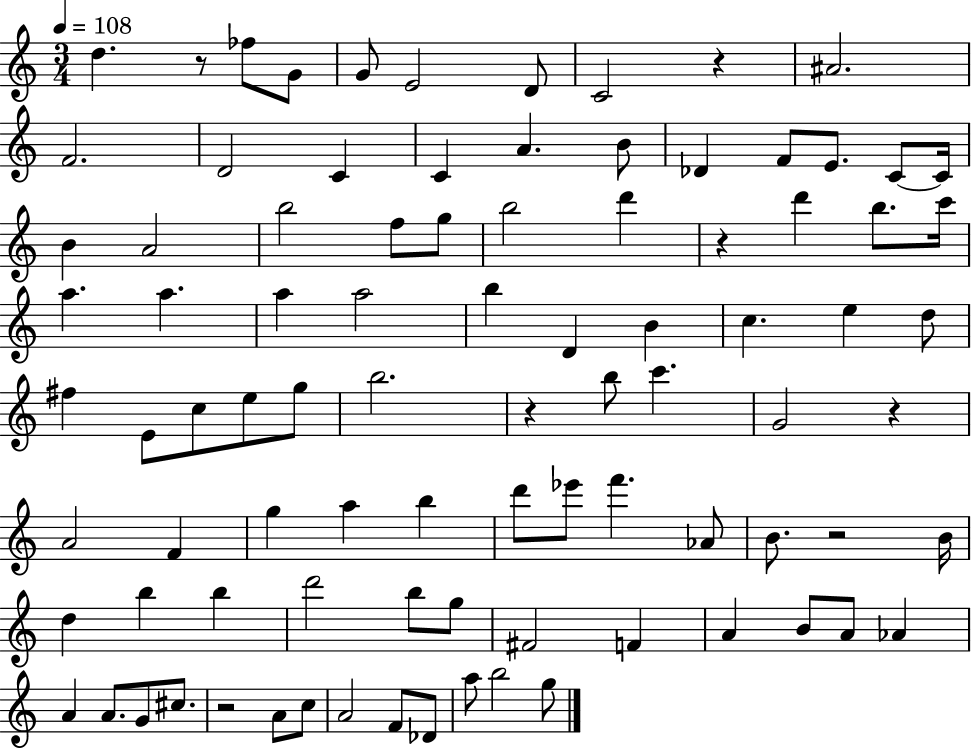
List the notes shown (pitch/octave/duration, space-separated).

D5/q. R/e Fb5/e G4/e G4/e E4/h D4/e C4/h R/q A#4/h. F4/h. D4/h C4/q C4/q A4/q. B4/e Db4/q F4/e E4/e. C4/e C4/s B4/q A4/h B5/h F5/e G5/e B5/h D6/q R/q D6/q B5/e. C6/s A5/q. A5/q. A5/q A5/h B5/q D4/q B4/q C5/q. E5/q D5/e F#5/q E4/e C5/e E5/e G5/e B5/h. R/q B5/e C6/q. G4/h R/q A4/h F4/q G5/q A5/q B5/q D6/e Eb6/e F6/q. Ab4/e B4/e. R/h B4/s D5/q B5/q B5/q D6/h B5/e G5/e F#4/h F4/q A4/q B4/e A4/e Ab4/q A4/q A4/e. G4/e C#5/e. R/h A4/e C5/e A4/h F4/e Db4/e A5/e B5/h G5/e